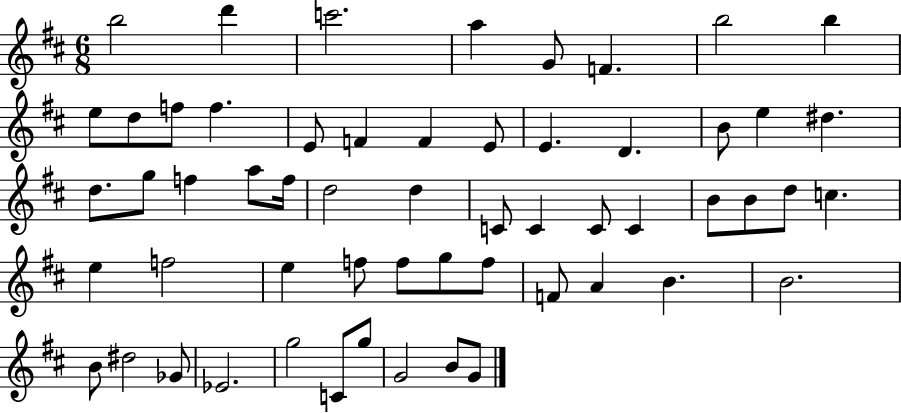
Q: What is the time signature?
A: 6/8